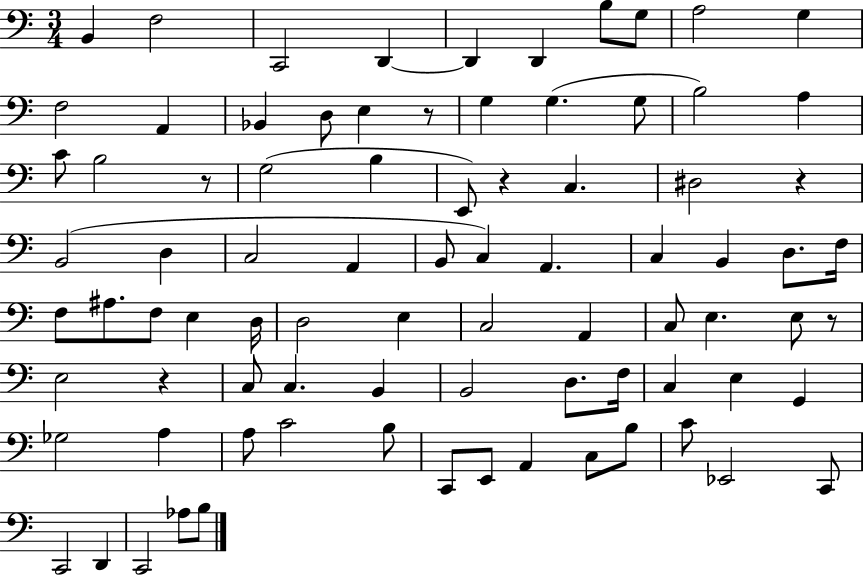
{
  \clef bass
  \numericTimeSignature
  \time 3/4
  \key c \major
  b,4 f2 | c,2 d,4~ | d,4 d,4 b8 g8 | a2 g4 | \break f2 a,4 | bes,4 d8 e4 r8 | g4 g4.( g8 | b2) a4 | \break c'8 b2 r8 | g2( b4 | e,8) r4 c4. | dis2 r4 | \break b,2( d4 | c2 a,4 | b,8 c4) a,4. | c4 b,4 d8. f16 | \break f8 ais8. f8 e4 d16 | d2 e4 | c2 a,4 | c8 e4. e8 r8 | \break e2 r4 | c8 c4. b,4 | b,2 d8. f16 | c4 e4 g,4 | \break ges2 a4 | a8 c'2 b8 | c,8 e,8 a,4 c8 b8 | c'8 ees,2 c,8 | \break c,2 d,4 | c,2 aes8 b8 | \bar "|."
}